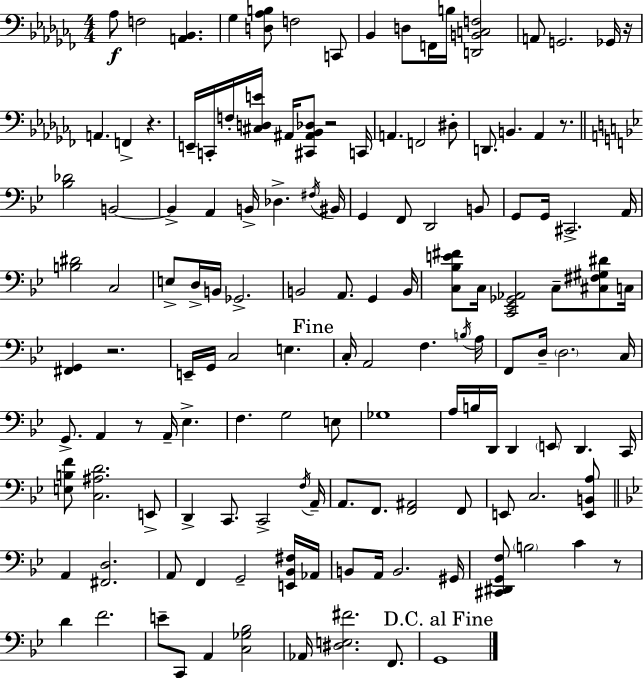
{
  \clef bass
  \numericTimeSignature
  \time 4/4
  \key aes \minor
  aes8\f f2 <a, bes,>4. | ges4 <d aes b>8 f2 c,8 | bes,4 d8 f,16 b16 <d, b, c f>2 | a,8 g,2. ges,16 r16 | \break a,4. f,4-> r4. | e,16-- c,16-. f16-. <cis d e'>16 ais,16 <cis, ais, bes, des>8 r2 c,16 | a,4. f,2 dis8-. | d,8. b,4. aes,4 r8. | \break \bar "||" \break \key bes \major <bes des'>2 b,2~ | b,4-> a,4 b,16-> des4.-> \acciaccatura { fis16 } bis,16 | g,4 f,8 d,2 b,8 | g,8 g,16 cis,2.-> a,16 | \break <b dis'>2 c2 | e8-> d16-> b,16 ges,2.-> | b,2 a,8. g,4 b,16 | <c bes e' fis'>8 c16 <c, ees, ges, aes,>2 c8-- <cis fis gis dis'>8 c16 | \break <fis, g,>4 r2. | e,16-- g,16 c2 e4. | \once \override Score.RehearsalMark.break-visibility = #begin-of-line-invisible \once \override Score.RehearsalMark.self-alignment-X = #RIGHT \mark "Fine" c16-. a,2 f4. \acciaccatura { b16 } a16 | f,8 d16-- \parenthesize d2. c16 | \break g,8.-> a,4 r8 a,16-- ees4.-> | f4. g2 e8 | ges1 | a16 b16 d,16 d,4 \parenthesize e,8 d,4. c,16 | \break <e b f'>8 <c ais d'>2. e,8-> | d,4-> c,8. c,2-> \acciaccatura { f16 } a,16-- | a,8. f,8. <f, ais,>2 f,8 | e,8 c2. <e, b, a>8 | \break \bar "||" \break \key g \minor a,4 <fis, d>2. | a,8 f,4 g,2-- <e, bes, fis>16 aes,16 | b,8 a,16 b,2. gis,16 | <cis, dis, g, f>8 \parenthesize b2 c'4 r8 | \break d'4 f'2. | e'8-- c,8 a,4 <c ges bes>2 | aes,16 <dis e fis'>2. f,8. | g,1 | \break \once \override Score.RehearsalMark.break-visibility = #begin-of-line-invisible \once \override Score.RehearsalMark.self-alignment-X = #RIGHT \mark "D.C. al Fine" \bar "|."
}